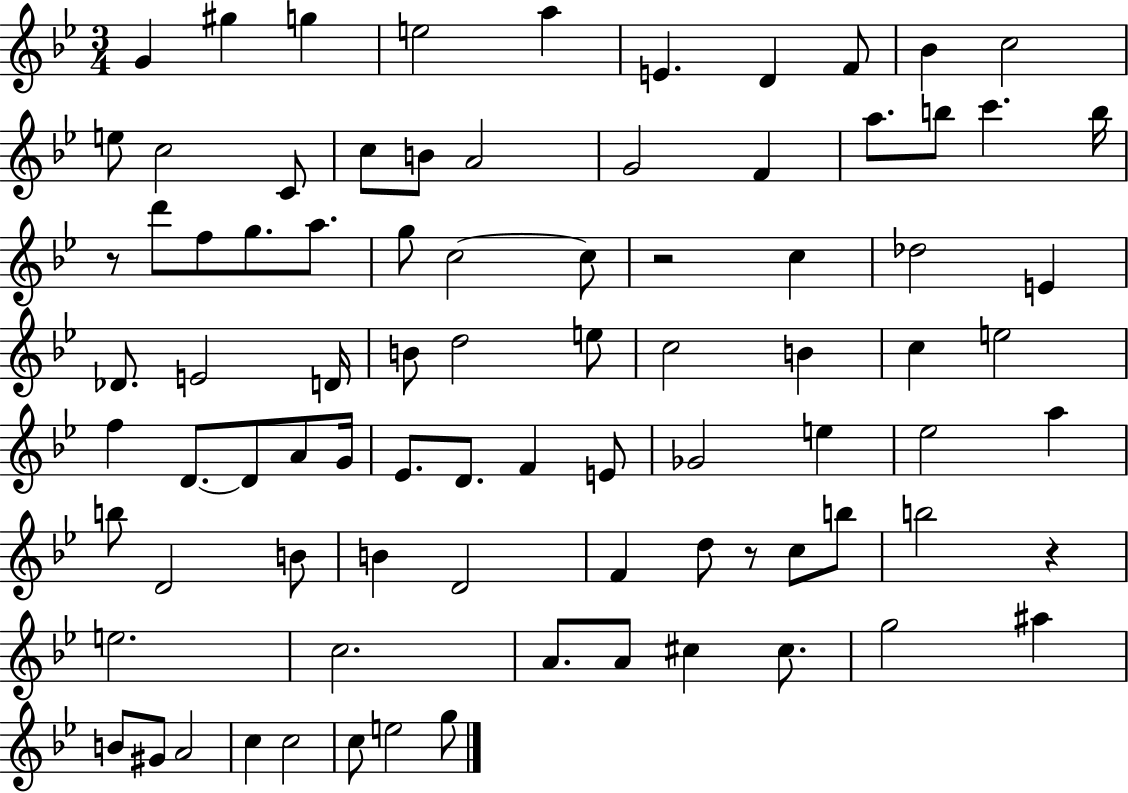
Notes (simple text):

G4/q G#5/q G5/q E5/h A5/q E4/q. D4/q F4/e Bb4/q C5/h E5/e C5/h C4/e C5/e B4/e A4/h G4/h F4/q A5/e. B5/e C6/q. B5/s R/e D6/e F5/e G5/e. A5/e. G5/e C5/h C5/e R/h C5/q Db5/h E4/q Db4/e. E4/h D4/s B4/e D5/h E5/e C5/h B4/q C5/q E5/h F5/q D4/e. D4/e A4/e G4/s Eb4/e. D4/e. F4/q E4/e Gb4/h E5/q Eb5/h A5/q B5/e D4/h B4/e B4/q D4/h F4/q D5/e R/e C5/e B5/e B5/h R/q E5/h. C5/h. A4/e. A4/e C#5/q C#5/e. G5/h A#5/q B4/e G#4/e A4/h C5/q C5/h C5/e E5/h G5/e